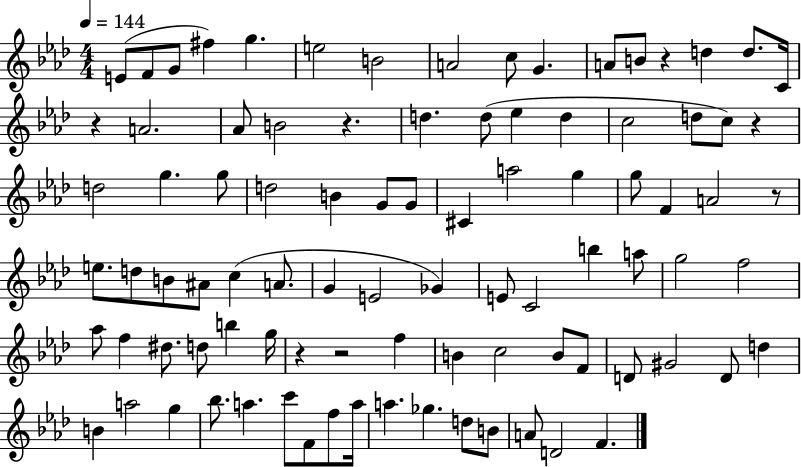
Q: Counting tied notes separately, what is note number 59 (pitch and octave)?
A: G5